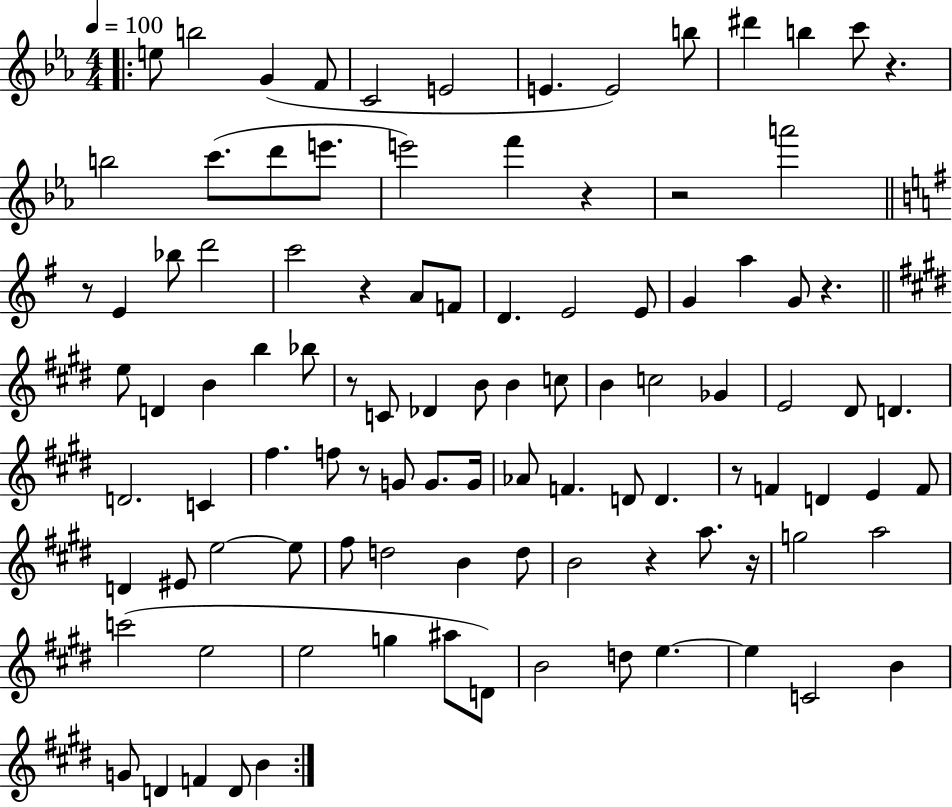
X:1
T:
M:4/4
L:1/8
Q:1/4=100
K:Eb
|: =e =b4 (G2 F | C4 =E4 | =E3 =E4) =b | ^d'2 =b2 c' z3 |
=b4 (c'3/2 d' =e'3/2 | =e'4) f'2 z2 | z4 =a'4 ||
K:G
z E2 _b d'4 | c'4 z2 A =F | D3 E4 E | G2 a2 G z3 ||
K:E
e =D2 B2 b2 _b | z =C _D2 B B2 =c | B2 =c4 _G2 | E4 D =D3 |
=D6 =C2 | f3 =f z =G =G3/2 =G/2 | _A =F3 =D =D3 | z =F2 =D2 E2 =F |
=D2 ^E =e4- =e | f =d4 B2 =d | B4 z2 a3/2 z/2 | =g4 a4 |
(=c'4 e4 | e4 =g2 ^a =D) | B4 =d e3- | e2 =C4 B2 |
=G =D2 =F2 =D B2 :|